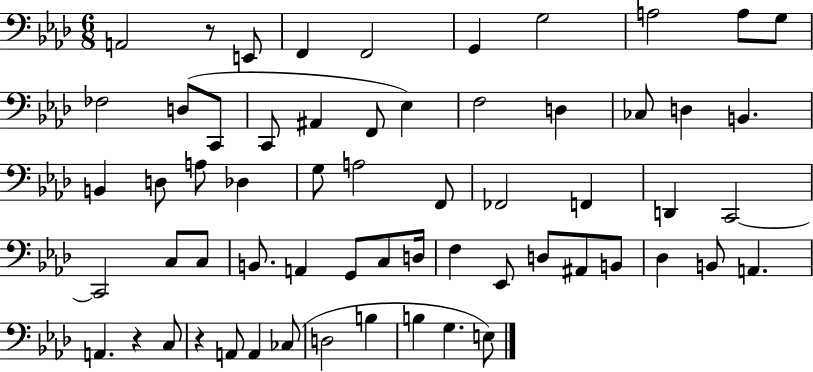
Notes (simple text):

A2/h R/e E2/e F2/q F2/h G2/q G3/h A3/h A3/e G3/e Fb3/h D3/e C2/e C2/e A#2/q F2/e Eb3/q F3/h D3/q Cb3/e D3/q B2/q. B2/q D3/e A3/e Db3/q G3/e A3/h F2/e Fb2/h F2/q D2/q C2/h C2/h C3/e C3/e B2/e. A2/q G2/e C3/e D3/s F3/q Eb2/e D3/e A#2/e B2/e Db3/q B2/e A2/q. A2/q. R/q C3/e R/q A2/e A2/q Cb3/e D3/h B3/q B3/q G3/q. E3/e